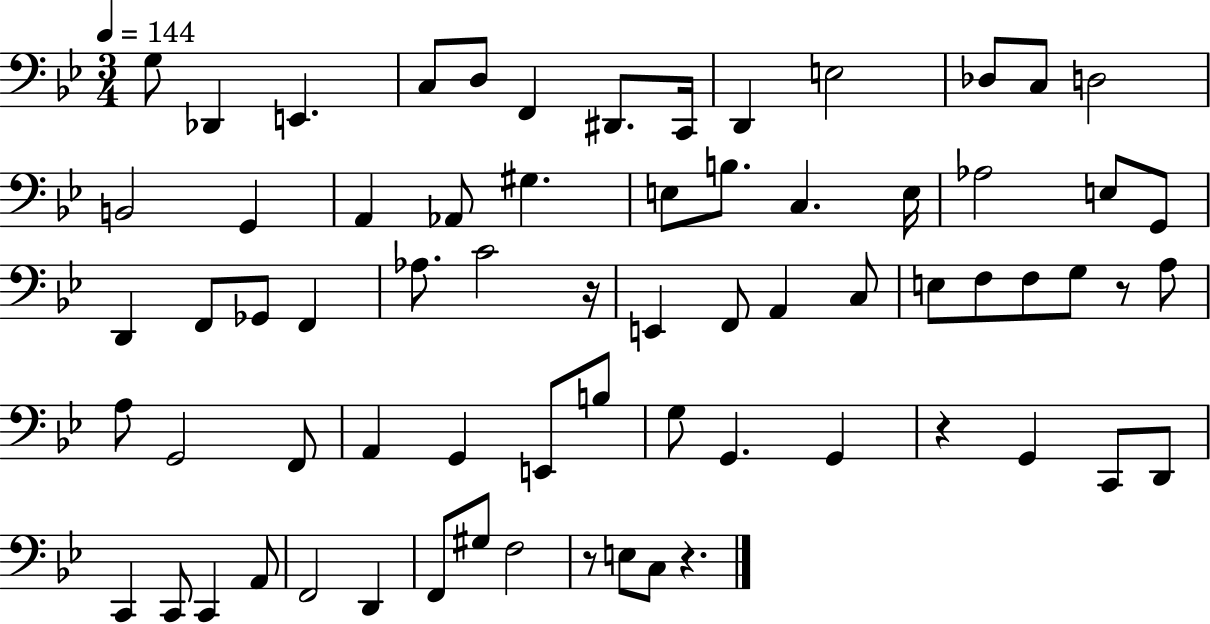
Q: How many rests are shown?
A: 5